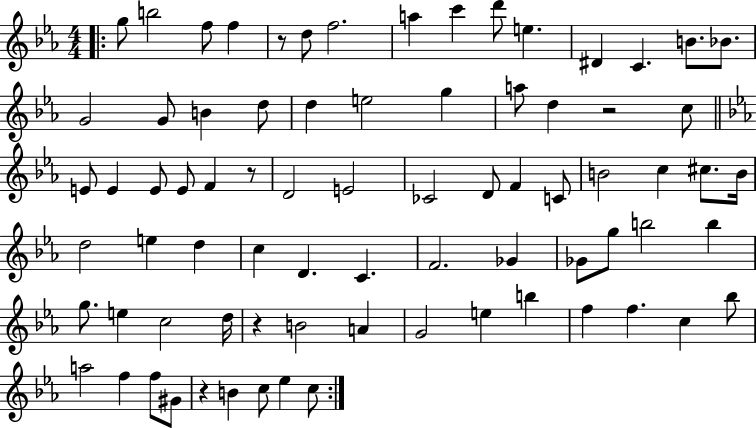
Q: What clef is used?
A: treble